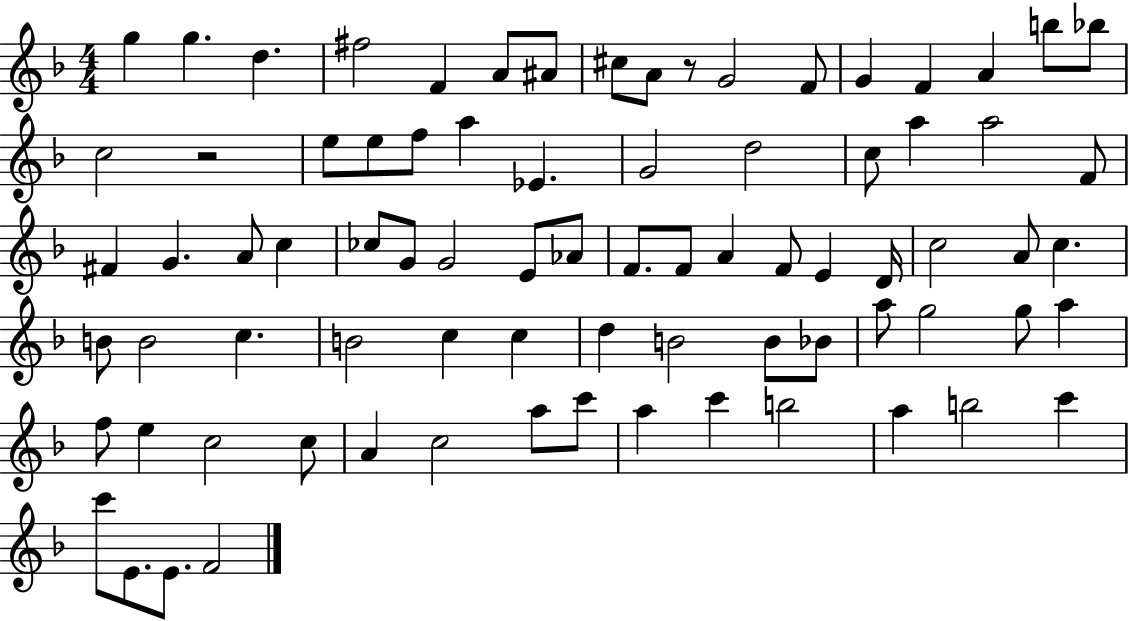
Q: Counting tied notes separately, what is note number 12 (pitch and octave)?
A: G4